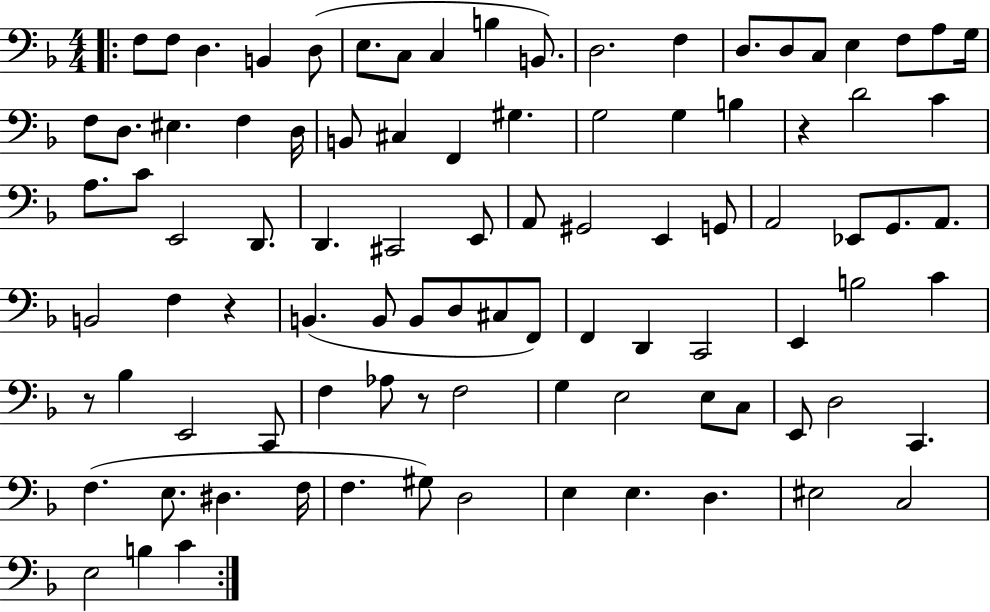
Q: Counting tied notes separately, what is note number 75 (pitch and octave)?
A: C2